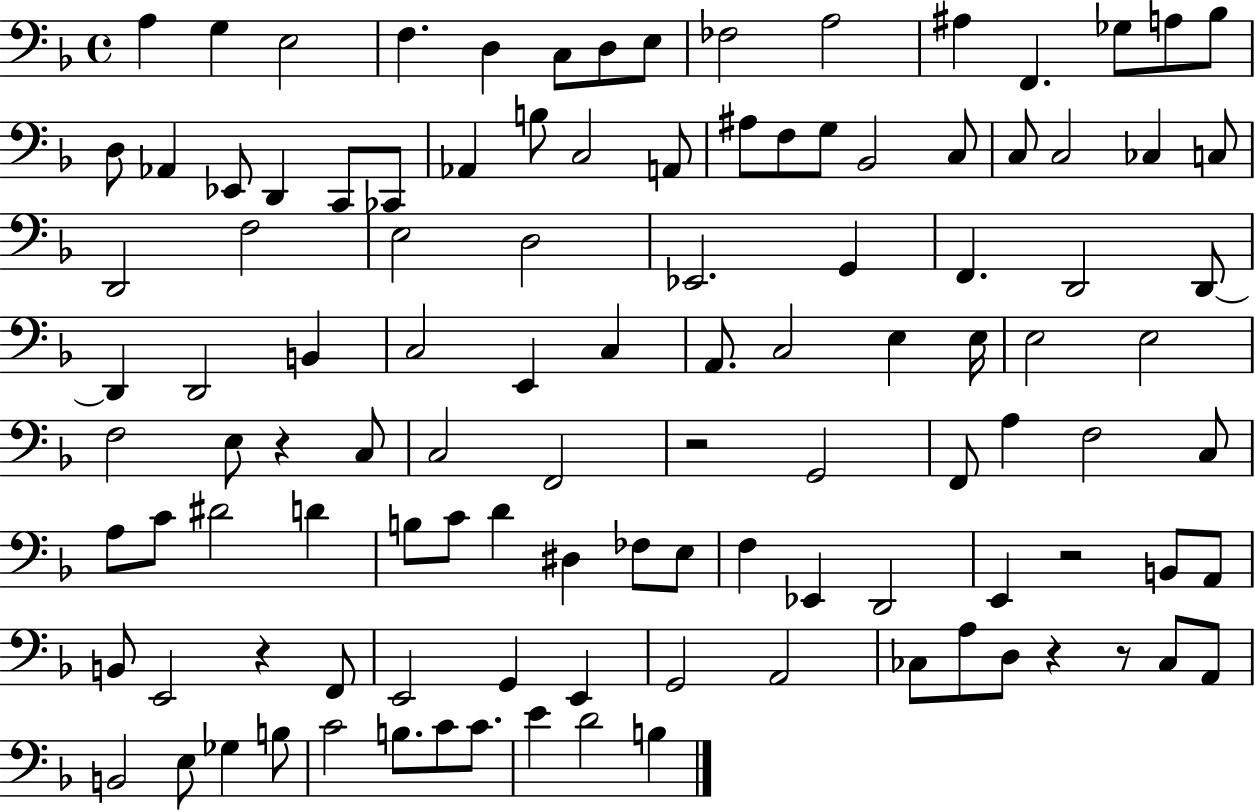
{
  \clef bass
  \time 4/4
  \defaultTimeSignature
  \key f \major
  a4 g4 e2 | f4. d4 c8 d8 e8 | fes2 a2 | ais4 f,4. ges8 a8 bes8 | \break d8 aes,4 ees,8 d,4 c,8 ces,8 | aes,4 b8 c2 a,8 | ais8 f8 g8 bes,2 c8 | c8 c2 ces4 c8 | \break d,2 f2 | e2 d2 | ees,2. g,4 | f,4. d,2 d,8~ | \break d,4 d,2 b,4 | c2 e,4 c4 | a,8. c2 e4 e16 | e2 e2 | \break f2 e8 r4 c8 | c2 f,2 | r2 g,2 | f,8 a4 f2 c8 | \break a8 c'8 dis'2 d'4 | b8 c'8 d'4 dis4 fes8 e8 | f4 ees,4 d,2 | e,4 r2 b,8 a,8 | \break b,8 e,2 r4 f,8 | e,2 g,4 e,4 | g,2 a,2 | ces8 a8 d8 r4 r8 ces8 a,8 | \break b,2 e8 ges4 b8 | c'2 b8. c'8 c'8. | e'4 d'2 b4 | \bar "|."
}